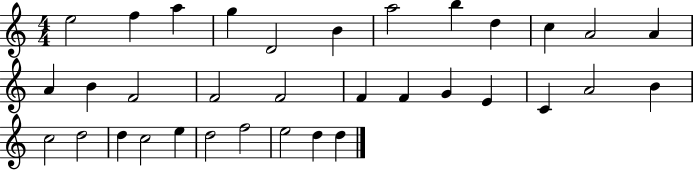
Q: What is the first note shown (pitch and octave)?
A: E5